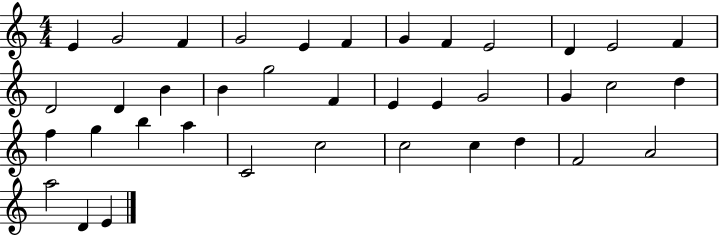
X:1
T:
M:4/4
L:1/8
K:C
E2 G4 F2 | G4 E2 F2 | G2 F2 E4 | D2 E4 F2 |
D4 D2 B2 | B2 g4 F2 | E2 E2 G4 | G2 c4 d2 |
f2 g2 b2 a2 | C4 c4 | c4 c2 d2 | F4 A4 |
a4 D2 E2 |]